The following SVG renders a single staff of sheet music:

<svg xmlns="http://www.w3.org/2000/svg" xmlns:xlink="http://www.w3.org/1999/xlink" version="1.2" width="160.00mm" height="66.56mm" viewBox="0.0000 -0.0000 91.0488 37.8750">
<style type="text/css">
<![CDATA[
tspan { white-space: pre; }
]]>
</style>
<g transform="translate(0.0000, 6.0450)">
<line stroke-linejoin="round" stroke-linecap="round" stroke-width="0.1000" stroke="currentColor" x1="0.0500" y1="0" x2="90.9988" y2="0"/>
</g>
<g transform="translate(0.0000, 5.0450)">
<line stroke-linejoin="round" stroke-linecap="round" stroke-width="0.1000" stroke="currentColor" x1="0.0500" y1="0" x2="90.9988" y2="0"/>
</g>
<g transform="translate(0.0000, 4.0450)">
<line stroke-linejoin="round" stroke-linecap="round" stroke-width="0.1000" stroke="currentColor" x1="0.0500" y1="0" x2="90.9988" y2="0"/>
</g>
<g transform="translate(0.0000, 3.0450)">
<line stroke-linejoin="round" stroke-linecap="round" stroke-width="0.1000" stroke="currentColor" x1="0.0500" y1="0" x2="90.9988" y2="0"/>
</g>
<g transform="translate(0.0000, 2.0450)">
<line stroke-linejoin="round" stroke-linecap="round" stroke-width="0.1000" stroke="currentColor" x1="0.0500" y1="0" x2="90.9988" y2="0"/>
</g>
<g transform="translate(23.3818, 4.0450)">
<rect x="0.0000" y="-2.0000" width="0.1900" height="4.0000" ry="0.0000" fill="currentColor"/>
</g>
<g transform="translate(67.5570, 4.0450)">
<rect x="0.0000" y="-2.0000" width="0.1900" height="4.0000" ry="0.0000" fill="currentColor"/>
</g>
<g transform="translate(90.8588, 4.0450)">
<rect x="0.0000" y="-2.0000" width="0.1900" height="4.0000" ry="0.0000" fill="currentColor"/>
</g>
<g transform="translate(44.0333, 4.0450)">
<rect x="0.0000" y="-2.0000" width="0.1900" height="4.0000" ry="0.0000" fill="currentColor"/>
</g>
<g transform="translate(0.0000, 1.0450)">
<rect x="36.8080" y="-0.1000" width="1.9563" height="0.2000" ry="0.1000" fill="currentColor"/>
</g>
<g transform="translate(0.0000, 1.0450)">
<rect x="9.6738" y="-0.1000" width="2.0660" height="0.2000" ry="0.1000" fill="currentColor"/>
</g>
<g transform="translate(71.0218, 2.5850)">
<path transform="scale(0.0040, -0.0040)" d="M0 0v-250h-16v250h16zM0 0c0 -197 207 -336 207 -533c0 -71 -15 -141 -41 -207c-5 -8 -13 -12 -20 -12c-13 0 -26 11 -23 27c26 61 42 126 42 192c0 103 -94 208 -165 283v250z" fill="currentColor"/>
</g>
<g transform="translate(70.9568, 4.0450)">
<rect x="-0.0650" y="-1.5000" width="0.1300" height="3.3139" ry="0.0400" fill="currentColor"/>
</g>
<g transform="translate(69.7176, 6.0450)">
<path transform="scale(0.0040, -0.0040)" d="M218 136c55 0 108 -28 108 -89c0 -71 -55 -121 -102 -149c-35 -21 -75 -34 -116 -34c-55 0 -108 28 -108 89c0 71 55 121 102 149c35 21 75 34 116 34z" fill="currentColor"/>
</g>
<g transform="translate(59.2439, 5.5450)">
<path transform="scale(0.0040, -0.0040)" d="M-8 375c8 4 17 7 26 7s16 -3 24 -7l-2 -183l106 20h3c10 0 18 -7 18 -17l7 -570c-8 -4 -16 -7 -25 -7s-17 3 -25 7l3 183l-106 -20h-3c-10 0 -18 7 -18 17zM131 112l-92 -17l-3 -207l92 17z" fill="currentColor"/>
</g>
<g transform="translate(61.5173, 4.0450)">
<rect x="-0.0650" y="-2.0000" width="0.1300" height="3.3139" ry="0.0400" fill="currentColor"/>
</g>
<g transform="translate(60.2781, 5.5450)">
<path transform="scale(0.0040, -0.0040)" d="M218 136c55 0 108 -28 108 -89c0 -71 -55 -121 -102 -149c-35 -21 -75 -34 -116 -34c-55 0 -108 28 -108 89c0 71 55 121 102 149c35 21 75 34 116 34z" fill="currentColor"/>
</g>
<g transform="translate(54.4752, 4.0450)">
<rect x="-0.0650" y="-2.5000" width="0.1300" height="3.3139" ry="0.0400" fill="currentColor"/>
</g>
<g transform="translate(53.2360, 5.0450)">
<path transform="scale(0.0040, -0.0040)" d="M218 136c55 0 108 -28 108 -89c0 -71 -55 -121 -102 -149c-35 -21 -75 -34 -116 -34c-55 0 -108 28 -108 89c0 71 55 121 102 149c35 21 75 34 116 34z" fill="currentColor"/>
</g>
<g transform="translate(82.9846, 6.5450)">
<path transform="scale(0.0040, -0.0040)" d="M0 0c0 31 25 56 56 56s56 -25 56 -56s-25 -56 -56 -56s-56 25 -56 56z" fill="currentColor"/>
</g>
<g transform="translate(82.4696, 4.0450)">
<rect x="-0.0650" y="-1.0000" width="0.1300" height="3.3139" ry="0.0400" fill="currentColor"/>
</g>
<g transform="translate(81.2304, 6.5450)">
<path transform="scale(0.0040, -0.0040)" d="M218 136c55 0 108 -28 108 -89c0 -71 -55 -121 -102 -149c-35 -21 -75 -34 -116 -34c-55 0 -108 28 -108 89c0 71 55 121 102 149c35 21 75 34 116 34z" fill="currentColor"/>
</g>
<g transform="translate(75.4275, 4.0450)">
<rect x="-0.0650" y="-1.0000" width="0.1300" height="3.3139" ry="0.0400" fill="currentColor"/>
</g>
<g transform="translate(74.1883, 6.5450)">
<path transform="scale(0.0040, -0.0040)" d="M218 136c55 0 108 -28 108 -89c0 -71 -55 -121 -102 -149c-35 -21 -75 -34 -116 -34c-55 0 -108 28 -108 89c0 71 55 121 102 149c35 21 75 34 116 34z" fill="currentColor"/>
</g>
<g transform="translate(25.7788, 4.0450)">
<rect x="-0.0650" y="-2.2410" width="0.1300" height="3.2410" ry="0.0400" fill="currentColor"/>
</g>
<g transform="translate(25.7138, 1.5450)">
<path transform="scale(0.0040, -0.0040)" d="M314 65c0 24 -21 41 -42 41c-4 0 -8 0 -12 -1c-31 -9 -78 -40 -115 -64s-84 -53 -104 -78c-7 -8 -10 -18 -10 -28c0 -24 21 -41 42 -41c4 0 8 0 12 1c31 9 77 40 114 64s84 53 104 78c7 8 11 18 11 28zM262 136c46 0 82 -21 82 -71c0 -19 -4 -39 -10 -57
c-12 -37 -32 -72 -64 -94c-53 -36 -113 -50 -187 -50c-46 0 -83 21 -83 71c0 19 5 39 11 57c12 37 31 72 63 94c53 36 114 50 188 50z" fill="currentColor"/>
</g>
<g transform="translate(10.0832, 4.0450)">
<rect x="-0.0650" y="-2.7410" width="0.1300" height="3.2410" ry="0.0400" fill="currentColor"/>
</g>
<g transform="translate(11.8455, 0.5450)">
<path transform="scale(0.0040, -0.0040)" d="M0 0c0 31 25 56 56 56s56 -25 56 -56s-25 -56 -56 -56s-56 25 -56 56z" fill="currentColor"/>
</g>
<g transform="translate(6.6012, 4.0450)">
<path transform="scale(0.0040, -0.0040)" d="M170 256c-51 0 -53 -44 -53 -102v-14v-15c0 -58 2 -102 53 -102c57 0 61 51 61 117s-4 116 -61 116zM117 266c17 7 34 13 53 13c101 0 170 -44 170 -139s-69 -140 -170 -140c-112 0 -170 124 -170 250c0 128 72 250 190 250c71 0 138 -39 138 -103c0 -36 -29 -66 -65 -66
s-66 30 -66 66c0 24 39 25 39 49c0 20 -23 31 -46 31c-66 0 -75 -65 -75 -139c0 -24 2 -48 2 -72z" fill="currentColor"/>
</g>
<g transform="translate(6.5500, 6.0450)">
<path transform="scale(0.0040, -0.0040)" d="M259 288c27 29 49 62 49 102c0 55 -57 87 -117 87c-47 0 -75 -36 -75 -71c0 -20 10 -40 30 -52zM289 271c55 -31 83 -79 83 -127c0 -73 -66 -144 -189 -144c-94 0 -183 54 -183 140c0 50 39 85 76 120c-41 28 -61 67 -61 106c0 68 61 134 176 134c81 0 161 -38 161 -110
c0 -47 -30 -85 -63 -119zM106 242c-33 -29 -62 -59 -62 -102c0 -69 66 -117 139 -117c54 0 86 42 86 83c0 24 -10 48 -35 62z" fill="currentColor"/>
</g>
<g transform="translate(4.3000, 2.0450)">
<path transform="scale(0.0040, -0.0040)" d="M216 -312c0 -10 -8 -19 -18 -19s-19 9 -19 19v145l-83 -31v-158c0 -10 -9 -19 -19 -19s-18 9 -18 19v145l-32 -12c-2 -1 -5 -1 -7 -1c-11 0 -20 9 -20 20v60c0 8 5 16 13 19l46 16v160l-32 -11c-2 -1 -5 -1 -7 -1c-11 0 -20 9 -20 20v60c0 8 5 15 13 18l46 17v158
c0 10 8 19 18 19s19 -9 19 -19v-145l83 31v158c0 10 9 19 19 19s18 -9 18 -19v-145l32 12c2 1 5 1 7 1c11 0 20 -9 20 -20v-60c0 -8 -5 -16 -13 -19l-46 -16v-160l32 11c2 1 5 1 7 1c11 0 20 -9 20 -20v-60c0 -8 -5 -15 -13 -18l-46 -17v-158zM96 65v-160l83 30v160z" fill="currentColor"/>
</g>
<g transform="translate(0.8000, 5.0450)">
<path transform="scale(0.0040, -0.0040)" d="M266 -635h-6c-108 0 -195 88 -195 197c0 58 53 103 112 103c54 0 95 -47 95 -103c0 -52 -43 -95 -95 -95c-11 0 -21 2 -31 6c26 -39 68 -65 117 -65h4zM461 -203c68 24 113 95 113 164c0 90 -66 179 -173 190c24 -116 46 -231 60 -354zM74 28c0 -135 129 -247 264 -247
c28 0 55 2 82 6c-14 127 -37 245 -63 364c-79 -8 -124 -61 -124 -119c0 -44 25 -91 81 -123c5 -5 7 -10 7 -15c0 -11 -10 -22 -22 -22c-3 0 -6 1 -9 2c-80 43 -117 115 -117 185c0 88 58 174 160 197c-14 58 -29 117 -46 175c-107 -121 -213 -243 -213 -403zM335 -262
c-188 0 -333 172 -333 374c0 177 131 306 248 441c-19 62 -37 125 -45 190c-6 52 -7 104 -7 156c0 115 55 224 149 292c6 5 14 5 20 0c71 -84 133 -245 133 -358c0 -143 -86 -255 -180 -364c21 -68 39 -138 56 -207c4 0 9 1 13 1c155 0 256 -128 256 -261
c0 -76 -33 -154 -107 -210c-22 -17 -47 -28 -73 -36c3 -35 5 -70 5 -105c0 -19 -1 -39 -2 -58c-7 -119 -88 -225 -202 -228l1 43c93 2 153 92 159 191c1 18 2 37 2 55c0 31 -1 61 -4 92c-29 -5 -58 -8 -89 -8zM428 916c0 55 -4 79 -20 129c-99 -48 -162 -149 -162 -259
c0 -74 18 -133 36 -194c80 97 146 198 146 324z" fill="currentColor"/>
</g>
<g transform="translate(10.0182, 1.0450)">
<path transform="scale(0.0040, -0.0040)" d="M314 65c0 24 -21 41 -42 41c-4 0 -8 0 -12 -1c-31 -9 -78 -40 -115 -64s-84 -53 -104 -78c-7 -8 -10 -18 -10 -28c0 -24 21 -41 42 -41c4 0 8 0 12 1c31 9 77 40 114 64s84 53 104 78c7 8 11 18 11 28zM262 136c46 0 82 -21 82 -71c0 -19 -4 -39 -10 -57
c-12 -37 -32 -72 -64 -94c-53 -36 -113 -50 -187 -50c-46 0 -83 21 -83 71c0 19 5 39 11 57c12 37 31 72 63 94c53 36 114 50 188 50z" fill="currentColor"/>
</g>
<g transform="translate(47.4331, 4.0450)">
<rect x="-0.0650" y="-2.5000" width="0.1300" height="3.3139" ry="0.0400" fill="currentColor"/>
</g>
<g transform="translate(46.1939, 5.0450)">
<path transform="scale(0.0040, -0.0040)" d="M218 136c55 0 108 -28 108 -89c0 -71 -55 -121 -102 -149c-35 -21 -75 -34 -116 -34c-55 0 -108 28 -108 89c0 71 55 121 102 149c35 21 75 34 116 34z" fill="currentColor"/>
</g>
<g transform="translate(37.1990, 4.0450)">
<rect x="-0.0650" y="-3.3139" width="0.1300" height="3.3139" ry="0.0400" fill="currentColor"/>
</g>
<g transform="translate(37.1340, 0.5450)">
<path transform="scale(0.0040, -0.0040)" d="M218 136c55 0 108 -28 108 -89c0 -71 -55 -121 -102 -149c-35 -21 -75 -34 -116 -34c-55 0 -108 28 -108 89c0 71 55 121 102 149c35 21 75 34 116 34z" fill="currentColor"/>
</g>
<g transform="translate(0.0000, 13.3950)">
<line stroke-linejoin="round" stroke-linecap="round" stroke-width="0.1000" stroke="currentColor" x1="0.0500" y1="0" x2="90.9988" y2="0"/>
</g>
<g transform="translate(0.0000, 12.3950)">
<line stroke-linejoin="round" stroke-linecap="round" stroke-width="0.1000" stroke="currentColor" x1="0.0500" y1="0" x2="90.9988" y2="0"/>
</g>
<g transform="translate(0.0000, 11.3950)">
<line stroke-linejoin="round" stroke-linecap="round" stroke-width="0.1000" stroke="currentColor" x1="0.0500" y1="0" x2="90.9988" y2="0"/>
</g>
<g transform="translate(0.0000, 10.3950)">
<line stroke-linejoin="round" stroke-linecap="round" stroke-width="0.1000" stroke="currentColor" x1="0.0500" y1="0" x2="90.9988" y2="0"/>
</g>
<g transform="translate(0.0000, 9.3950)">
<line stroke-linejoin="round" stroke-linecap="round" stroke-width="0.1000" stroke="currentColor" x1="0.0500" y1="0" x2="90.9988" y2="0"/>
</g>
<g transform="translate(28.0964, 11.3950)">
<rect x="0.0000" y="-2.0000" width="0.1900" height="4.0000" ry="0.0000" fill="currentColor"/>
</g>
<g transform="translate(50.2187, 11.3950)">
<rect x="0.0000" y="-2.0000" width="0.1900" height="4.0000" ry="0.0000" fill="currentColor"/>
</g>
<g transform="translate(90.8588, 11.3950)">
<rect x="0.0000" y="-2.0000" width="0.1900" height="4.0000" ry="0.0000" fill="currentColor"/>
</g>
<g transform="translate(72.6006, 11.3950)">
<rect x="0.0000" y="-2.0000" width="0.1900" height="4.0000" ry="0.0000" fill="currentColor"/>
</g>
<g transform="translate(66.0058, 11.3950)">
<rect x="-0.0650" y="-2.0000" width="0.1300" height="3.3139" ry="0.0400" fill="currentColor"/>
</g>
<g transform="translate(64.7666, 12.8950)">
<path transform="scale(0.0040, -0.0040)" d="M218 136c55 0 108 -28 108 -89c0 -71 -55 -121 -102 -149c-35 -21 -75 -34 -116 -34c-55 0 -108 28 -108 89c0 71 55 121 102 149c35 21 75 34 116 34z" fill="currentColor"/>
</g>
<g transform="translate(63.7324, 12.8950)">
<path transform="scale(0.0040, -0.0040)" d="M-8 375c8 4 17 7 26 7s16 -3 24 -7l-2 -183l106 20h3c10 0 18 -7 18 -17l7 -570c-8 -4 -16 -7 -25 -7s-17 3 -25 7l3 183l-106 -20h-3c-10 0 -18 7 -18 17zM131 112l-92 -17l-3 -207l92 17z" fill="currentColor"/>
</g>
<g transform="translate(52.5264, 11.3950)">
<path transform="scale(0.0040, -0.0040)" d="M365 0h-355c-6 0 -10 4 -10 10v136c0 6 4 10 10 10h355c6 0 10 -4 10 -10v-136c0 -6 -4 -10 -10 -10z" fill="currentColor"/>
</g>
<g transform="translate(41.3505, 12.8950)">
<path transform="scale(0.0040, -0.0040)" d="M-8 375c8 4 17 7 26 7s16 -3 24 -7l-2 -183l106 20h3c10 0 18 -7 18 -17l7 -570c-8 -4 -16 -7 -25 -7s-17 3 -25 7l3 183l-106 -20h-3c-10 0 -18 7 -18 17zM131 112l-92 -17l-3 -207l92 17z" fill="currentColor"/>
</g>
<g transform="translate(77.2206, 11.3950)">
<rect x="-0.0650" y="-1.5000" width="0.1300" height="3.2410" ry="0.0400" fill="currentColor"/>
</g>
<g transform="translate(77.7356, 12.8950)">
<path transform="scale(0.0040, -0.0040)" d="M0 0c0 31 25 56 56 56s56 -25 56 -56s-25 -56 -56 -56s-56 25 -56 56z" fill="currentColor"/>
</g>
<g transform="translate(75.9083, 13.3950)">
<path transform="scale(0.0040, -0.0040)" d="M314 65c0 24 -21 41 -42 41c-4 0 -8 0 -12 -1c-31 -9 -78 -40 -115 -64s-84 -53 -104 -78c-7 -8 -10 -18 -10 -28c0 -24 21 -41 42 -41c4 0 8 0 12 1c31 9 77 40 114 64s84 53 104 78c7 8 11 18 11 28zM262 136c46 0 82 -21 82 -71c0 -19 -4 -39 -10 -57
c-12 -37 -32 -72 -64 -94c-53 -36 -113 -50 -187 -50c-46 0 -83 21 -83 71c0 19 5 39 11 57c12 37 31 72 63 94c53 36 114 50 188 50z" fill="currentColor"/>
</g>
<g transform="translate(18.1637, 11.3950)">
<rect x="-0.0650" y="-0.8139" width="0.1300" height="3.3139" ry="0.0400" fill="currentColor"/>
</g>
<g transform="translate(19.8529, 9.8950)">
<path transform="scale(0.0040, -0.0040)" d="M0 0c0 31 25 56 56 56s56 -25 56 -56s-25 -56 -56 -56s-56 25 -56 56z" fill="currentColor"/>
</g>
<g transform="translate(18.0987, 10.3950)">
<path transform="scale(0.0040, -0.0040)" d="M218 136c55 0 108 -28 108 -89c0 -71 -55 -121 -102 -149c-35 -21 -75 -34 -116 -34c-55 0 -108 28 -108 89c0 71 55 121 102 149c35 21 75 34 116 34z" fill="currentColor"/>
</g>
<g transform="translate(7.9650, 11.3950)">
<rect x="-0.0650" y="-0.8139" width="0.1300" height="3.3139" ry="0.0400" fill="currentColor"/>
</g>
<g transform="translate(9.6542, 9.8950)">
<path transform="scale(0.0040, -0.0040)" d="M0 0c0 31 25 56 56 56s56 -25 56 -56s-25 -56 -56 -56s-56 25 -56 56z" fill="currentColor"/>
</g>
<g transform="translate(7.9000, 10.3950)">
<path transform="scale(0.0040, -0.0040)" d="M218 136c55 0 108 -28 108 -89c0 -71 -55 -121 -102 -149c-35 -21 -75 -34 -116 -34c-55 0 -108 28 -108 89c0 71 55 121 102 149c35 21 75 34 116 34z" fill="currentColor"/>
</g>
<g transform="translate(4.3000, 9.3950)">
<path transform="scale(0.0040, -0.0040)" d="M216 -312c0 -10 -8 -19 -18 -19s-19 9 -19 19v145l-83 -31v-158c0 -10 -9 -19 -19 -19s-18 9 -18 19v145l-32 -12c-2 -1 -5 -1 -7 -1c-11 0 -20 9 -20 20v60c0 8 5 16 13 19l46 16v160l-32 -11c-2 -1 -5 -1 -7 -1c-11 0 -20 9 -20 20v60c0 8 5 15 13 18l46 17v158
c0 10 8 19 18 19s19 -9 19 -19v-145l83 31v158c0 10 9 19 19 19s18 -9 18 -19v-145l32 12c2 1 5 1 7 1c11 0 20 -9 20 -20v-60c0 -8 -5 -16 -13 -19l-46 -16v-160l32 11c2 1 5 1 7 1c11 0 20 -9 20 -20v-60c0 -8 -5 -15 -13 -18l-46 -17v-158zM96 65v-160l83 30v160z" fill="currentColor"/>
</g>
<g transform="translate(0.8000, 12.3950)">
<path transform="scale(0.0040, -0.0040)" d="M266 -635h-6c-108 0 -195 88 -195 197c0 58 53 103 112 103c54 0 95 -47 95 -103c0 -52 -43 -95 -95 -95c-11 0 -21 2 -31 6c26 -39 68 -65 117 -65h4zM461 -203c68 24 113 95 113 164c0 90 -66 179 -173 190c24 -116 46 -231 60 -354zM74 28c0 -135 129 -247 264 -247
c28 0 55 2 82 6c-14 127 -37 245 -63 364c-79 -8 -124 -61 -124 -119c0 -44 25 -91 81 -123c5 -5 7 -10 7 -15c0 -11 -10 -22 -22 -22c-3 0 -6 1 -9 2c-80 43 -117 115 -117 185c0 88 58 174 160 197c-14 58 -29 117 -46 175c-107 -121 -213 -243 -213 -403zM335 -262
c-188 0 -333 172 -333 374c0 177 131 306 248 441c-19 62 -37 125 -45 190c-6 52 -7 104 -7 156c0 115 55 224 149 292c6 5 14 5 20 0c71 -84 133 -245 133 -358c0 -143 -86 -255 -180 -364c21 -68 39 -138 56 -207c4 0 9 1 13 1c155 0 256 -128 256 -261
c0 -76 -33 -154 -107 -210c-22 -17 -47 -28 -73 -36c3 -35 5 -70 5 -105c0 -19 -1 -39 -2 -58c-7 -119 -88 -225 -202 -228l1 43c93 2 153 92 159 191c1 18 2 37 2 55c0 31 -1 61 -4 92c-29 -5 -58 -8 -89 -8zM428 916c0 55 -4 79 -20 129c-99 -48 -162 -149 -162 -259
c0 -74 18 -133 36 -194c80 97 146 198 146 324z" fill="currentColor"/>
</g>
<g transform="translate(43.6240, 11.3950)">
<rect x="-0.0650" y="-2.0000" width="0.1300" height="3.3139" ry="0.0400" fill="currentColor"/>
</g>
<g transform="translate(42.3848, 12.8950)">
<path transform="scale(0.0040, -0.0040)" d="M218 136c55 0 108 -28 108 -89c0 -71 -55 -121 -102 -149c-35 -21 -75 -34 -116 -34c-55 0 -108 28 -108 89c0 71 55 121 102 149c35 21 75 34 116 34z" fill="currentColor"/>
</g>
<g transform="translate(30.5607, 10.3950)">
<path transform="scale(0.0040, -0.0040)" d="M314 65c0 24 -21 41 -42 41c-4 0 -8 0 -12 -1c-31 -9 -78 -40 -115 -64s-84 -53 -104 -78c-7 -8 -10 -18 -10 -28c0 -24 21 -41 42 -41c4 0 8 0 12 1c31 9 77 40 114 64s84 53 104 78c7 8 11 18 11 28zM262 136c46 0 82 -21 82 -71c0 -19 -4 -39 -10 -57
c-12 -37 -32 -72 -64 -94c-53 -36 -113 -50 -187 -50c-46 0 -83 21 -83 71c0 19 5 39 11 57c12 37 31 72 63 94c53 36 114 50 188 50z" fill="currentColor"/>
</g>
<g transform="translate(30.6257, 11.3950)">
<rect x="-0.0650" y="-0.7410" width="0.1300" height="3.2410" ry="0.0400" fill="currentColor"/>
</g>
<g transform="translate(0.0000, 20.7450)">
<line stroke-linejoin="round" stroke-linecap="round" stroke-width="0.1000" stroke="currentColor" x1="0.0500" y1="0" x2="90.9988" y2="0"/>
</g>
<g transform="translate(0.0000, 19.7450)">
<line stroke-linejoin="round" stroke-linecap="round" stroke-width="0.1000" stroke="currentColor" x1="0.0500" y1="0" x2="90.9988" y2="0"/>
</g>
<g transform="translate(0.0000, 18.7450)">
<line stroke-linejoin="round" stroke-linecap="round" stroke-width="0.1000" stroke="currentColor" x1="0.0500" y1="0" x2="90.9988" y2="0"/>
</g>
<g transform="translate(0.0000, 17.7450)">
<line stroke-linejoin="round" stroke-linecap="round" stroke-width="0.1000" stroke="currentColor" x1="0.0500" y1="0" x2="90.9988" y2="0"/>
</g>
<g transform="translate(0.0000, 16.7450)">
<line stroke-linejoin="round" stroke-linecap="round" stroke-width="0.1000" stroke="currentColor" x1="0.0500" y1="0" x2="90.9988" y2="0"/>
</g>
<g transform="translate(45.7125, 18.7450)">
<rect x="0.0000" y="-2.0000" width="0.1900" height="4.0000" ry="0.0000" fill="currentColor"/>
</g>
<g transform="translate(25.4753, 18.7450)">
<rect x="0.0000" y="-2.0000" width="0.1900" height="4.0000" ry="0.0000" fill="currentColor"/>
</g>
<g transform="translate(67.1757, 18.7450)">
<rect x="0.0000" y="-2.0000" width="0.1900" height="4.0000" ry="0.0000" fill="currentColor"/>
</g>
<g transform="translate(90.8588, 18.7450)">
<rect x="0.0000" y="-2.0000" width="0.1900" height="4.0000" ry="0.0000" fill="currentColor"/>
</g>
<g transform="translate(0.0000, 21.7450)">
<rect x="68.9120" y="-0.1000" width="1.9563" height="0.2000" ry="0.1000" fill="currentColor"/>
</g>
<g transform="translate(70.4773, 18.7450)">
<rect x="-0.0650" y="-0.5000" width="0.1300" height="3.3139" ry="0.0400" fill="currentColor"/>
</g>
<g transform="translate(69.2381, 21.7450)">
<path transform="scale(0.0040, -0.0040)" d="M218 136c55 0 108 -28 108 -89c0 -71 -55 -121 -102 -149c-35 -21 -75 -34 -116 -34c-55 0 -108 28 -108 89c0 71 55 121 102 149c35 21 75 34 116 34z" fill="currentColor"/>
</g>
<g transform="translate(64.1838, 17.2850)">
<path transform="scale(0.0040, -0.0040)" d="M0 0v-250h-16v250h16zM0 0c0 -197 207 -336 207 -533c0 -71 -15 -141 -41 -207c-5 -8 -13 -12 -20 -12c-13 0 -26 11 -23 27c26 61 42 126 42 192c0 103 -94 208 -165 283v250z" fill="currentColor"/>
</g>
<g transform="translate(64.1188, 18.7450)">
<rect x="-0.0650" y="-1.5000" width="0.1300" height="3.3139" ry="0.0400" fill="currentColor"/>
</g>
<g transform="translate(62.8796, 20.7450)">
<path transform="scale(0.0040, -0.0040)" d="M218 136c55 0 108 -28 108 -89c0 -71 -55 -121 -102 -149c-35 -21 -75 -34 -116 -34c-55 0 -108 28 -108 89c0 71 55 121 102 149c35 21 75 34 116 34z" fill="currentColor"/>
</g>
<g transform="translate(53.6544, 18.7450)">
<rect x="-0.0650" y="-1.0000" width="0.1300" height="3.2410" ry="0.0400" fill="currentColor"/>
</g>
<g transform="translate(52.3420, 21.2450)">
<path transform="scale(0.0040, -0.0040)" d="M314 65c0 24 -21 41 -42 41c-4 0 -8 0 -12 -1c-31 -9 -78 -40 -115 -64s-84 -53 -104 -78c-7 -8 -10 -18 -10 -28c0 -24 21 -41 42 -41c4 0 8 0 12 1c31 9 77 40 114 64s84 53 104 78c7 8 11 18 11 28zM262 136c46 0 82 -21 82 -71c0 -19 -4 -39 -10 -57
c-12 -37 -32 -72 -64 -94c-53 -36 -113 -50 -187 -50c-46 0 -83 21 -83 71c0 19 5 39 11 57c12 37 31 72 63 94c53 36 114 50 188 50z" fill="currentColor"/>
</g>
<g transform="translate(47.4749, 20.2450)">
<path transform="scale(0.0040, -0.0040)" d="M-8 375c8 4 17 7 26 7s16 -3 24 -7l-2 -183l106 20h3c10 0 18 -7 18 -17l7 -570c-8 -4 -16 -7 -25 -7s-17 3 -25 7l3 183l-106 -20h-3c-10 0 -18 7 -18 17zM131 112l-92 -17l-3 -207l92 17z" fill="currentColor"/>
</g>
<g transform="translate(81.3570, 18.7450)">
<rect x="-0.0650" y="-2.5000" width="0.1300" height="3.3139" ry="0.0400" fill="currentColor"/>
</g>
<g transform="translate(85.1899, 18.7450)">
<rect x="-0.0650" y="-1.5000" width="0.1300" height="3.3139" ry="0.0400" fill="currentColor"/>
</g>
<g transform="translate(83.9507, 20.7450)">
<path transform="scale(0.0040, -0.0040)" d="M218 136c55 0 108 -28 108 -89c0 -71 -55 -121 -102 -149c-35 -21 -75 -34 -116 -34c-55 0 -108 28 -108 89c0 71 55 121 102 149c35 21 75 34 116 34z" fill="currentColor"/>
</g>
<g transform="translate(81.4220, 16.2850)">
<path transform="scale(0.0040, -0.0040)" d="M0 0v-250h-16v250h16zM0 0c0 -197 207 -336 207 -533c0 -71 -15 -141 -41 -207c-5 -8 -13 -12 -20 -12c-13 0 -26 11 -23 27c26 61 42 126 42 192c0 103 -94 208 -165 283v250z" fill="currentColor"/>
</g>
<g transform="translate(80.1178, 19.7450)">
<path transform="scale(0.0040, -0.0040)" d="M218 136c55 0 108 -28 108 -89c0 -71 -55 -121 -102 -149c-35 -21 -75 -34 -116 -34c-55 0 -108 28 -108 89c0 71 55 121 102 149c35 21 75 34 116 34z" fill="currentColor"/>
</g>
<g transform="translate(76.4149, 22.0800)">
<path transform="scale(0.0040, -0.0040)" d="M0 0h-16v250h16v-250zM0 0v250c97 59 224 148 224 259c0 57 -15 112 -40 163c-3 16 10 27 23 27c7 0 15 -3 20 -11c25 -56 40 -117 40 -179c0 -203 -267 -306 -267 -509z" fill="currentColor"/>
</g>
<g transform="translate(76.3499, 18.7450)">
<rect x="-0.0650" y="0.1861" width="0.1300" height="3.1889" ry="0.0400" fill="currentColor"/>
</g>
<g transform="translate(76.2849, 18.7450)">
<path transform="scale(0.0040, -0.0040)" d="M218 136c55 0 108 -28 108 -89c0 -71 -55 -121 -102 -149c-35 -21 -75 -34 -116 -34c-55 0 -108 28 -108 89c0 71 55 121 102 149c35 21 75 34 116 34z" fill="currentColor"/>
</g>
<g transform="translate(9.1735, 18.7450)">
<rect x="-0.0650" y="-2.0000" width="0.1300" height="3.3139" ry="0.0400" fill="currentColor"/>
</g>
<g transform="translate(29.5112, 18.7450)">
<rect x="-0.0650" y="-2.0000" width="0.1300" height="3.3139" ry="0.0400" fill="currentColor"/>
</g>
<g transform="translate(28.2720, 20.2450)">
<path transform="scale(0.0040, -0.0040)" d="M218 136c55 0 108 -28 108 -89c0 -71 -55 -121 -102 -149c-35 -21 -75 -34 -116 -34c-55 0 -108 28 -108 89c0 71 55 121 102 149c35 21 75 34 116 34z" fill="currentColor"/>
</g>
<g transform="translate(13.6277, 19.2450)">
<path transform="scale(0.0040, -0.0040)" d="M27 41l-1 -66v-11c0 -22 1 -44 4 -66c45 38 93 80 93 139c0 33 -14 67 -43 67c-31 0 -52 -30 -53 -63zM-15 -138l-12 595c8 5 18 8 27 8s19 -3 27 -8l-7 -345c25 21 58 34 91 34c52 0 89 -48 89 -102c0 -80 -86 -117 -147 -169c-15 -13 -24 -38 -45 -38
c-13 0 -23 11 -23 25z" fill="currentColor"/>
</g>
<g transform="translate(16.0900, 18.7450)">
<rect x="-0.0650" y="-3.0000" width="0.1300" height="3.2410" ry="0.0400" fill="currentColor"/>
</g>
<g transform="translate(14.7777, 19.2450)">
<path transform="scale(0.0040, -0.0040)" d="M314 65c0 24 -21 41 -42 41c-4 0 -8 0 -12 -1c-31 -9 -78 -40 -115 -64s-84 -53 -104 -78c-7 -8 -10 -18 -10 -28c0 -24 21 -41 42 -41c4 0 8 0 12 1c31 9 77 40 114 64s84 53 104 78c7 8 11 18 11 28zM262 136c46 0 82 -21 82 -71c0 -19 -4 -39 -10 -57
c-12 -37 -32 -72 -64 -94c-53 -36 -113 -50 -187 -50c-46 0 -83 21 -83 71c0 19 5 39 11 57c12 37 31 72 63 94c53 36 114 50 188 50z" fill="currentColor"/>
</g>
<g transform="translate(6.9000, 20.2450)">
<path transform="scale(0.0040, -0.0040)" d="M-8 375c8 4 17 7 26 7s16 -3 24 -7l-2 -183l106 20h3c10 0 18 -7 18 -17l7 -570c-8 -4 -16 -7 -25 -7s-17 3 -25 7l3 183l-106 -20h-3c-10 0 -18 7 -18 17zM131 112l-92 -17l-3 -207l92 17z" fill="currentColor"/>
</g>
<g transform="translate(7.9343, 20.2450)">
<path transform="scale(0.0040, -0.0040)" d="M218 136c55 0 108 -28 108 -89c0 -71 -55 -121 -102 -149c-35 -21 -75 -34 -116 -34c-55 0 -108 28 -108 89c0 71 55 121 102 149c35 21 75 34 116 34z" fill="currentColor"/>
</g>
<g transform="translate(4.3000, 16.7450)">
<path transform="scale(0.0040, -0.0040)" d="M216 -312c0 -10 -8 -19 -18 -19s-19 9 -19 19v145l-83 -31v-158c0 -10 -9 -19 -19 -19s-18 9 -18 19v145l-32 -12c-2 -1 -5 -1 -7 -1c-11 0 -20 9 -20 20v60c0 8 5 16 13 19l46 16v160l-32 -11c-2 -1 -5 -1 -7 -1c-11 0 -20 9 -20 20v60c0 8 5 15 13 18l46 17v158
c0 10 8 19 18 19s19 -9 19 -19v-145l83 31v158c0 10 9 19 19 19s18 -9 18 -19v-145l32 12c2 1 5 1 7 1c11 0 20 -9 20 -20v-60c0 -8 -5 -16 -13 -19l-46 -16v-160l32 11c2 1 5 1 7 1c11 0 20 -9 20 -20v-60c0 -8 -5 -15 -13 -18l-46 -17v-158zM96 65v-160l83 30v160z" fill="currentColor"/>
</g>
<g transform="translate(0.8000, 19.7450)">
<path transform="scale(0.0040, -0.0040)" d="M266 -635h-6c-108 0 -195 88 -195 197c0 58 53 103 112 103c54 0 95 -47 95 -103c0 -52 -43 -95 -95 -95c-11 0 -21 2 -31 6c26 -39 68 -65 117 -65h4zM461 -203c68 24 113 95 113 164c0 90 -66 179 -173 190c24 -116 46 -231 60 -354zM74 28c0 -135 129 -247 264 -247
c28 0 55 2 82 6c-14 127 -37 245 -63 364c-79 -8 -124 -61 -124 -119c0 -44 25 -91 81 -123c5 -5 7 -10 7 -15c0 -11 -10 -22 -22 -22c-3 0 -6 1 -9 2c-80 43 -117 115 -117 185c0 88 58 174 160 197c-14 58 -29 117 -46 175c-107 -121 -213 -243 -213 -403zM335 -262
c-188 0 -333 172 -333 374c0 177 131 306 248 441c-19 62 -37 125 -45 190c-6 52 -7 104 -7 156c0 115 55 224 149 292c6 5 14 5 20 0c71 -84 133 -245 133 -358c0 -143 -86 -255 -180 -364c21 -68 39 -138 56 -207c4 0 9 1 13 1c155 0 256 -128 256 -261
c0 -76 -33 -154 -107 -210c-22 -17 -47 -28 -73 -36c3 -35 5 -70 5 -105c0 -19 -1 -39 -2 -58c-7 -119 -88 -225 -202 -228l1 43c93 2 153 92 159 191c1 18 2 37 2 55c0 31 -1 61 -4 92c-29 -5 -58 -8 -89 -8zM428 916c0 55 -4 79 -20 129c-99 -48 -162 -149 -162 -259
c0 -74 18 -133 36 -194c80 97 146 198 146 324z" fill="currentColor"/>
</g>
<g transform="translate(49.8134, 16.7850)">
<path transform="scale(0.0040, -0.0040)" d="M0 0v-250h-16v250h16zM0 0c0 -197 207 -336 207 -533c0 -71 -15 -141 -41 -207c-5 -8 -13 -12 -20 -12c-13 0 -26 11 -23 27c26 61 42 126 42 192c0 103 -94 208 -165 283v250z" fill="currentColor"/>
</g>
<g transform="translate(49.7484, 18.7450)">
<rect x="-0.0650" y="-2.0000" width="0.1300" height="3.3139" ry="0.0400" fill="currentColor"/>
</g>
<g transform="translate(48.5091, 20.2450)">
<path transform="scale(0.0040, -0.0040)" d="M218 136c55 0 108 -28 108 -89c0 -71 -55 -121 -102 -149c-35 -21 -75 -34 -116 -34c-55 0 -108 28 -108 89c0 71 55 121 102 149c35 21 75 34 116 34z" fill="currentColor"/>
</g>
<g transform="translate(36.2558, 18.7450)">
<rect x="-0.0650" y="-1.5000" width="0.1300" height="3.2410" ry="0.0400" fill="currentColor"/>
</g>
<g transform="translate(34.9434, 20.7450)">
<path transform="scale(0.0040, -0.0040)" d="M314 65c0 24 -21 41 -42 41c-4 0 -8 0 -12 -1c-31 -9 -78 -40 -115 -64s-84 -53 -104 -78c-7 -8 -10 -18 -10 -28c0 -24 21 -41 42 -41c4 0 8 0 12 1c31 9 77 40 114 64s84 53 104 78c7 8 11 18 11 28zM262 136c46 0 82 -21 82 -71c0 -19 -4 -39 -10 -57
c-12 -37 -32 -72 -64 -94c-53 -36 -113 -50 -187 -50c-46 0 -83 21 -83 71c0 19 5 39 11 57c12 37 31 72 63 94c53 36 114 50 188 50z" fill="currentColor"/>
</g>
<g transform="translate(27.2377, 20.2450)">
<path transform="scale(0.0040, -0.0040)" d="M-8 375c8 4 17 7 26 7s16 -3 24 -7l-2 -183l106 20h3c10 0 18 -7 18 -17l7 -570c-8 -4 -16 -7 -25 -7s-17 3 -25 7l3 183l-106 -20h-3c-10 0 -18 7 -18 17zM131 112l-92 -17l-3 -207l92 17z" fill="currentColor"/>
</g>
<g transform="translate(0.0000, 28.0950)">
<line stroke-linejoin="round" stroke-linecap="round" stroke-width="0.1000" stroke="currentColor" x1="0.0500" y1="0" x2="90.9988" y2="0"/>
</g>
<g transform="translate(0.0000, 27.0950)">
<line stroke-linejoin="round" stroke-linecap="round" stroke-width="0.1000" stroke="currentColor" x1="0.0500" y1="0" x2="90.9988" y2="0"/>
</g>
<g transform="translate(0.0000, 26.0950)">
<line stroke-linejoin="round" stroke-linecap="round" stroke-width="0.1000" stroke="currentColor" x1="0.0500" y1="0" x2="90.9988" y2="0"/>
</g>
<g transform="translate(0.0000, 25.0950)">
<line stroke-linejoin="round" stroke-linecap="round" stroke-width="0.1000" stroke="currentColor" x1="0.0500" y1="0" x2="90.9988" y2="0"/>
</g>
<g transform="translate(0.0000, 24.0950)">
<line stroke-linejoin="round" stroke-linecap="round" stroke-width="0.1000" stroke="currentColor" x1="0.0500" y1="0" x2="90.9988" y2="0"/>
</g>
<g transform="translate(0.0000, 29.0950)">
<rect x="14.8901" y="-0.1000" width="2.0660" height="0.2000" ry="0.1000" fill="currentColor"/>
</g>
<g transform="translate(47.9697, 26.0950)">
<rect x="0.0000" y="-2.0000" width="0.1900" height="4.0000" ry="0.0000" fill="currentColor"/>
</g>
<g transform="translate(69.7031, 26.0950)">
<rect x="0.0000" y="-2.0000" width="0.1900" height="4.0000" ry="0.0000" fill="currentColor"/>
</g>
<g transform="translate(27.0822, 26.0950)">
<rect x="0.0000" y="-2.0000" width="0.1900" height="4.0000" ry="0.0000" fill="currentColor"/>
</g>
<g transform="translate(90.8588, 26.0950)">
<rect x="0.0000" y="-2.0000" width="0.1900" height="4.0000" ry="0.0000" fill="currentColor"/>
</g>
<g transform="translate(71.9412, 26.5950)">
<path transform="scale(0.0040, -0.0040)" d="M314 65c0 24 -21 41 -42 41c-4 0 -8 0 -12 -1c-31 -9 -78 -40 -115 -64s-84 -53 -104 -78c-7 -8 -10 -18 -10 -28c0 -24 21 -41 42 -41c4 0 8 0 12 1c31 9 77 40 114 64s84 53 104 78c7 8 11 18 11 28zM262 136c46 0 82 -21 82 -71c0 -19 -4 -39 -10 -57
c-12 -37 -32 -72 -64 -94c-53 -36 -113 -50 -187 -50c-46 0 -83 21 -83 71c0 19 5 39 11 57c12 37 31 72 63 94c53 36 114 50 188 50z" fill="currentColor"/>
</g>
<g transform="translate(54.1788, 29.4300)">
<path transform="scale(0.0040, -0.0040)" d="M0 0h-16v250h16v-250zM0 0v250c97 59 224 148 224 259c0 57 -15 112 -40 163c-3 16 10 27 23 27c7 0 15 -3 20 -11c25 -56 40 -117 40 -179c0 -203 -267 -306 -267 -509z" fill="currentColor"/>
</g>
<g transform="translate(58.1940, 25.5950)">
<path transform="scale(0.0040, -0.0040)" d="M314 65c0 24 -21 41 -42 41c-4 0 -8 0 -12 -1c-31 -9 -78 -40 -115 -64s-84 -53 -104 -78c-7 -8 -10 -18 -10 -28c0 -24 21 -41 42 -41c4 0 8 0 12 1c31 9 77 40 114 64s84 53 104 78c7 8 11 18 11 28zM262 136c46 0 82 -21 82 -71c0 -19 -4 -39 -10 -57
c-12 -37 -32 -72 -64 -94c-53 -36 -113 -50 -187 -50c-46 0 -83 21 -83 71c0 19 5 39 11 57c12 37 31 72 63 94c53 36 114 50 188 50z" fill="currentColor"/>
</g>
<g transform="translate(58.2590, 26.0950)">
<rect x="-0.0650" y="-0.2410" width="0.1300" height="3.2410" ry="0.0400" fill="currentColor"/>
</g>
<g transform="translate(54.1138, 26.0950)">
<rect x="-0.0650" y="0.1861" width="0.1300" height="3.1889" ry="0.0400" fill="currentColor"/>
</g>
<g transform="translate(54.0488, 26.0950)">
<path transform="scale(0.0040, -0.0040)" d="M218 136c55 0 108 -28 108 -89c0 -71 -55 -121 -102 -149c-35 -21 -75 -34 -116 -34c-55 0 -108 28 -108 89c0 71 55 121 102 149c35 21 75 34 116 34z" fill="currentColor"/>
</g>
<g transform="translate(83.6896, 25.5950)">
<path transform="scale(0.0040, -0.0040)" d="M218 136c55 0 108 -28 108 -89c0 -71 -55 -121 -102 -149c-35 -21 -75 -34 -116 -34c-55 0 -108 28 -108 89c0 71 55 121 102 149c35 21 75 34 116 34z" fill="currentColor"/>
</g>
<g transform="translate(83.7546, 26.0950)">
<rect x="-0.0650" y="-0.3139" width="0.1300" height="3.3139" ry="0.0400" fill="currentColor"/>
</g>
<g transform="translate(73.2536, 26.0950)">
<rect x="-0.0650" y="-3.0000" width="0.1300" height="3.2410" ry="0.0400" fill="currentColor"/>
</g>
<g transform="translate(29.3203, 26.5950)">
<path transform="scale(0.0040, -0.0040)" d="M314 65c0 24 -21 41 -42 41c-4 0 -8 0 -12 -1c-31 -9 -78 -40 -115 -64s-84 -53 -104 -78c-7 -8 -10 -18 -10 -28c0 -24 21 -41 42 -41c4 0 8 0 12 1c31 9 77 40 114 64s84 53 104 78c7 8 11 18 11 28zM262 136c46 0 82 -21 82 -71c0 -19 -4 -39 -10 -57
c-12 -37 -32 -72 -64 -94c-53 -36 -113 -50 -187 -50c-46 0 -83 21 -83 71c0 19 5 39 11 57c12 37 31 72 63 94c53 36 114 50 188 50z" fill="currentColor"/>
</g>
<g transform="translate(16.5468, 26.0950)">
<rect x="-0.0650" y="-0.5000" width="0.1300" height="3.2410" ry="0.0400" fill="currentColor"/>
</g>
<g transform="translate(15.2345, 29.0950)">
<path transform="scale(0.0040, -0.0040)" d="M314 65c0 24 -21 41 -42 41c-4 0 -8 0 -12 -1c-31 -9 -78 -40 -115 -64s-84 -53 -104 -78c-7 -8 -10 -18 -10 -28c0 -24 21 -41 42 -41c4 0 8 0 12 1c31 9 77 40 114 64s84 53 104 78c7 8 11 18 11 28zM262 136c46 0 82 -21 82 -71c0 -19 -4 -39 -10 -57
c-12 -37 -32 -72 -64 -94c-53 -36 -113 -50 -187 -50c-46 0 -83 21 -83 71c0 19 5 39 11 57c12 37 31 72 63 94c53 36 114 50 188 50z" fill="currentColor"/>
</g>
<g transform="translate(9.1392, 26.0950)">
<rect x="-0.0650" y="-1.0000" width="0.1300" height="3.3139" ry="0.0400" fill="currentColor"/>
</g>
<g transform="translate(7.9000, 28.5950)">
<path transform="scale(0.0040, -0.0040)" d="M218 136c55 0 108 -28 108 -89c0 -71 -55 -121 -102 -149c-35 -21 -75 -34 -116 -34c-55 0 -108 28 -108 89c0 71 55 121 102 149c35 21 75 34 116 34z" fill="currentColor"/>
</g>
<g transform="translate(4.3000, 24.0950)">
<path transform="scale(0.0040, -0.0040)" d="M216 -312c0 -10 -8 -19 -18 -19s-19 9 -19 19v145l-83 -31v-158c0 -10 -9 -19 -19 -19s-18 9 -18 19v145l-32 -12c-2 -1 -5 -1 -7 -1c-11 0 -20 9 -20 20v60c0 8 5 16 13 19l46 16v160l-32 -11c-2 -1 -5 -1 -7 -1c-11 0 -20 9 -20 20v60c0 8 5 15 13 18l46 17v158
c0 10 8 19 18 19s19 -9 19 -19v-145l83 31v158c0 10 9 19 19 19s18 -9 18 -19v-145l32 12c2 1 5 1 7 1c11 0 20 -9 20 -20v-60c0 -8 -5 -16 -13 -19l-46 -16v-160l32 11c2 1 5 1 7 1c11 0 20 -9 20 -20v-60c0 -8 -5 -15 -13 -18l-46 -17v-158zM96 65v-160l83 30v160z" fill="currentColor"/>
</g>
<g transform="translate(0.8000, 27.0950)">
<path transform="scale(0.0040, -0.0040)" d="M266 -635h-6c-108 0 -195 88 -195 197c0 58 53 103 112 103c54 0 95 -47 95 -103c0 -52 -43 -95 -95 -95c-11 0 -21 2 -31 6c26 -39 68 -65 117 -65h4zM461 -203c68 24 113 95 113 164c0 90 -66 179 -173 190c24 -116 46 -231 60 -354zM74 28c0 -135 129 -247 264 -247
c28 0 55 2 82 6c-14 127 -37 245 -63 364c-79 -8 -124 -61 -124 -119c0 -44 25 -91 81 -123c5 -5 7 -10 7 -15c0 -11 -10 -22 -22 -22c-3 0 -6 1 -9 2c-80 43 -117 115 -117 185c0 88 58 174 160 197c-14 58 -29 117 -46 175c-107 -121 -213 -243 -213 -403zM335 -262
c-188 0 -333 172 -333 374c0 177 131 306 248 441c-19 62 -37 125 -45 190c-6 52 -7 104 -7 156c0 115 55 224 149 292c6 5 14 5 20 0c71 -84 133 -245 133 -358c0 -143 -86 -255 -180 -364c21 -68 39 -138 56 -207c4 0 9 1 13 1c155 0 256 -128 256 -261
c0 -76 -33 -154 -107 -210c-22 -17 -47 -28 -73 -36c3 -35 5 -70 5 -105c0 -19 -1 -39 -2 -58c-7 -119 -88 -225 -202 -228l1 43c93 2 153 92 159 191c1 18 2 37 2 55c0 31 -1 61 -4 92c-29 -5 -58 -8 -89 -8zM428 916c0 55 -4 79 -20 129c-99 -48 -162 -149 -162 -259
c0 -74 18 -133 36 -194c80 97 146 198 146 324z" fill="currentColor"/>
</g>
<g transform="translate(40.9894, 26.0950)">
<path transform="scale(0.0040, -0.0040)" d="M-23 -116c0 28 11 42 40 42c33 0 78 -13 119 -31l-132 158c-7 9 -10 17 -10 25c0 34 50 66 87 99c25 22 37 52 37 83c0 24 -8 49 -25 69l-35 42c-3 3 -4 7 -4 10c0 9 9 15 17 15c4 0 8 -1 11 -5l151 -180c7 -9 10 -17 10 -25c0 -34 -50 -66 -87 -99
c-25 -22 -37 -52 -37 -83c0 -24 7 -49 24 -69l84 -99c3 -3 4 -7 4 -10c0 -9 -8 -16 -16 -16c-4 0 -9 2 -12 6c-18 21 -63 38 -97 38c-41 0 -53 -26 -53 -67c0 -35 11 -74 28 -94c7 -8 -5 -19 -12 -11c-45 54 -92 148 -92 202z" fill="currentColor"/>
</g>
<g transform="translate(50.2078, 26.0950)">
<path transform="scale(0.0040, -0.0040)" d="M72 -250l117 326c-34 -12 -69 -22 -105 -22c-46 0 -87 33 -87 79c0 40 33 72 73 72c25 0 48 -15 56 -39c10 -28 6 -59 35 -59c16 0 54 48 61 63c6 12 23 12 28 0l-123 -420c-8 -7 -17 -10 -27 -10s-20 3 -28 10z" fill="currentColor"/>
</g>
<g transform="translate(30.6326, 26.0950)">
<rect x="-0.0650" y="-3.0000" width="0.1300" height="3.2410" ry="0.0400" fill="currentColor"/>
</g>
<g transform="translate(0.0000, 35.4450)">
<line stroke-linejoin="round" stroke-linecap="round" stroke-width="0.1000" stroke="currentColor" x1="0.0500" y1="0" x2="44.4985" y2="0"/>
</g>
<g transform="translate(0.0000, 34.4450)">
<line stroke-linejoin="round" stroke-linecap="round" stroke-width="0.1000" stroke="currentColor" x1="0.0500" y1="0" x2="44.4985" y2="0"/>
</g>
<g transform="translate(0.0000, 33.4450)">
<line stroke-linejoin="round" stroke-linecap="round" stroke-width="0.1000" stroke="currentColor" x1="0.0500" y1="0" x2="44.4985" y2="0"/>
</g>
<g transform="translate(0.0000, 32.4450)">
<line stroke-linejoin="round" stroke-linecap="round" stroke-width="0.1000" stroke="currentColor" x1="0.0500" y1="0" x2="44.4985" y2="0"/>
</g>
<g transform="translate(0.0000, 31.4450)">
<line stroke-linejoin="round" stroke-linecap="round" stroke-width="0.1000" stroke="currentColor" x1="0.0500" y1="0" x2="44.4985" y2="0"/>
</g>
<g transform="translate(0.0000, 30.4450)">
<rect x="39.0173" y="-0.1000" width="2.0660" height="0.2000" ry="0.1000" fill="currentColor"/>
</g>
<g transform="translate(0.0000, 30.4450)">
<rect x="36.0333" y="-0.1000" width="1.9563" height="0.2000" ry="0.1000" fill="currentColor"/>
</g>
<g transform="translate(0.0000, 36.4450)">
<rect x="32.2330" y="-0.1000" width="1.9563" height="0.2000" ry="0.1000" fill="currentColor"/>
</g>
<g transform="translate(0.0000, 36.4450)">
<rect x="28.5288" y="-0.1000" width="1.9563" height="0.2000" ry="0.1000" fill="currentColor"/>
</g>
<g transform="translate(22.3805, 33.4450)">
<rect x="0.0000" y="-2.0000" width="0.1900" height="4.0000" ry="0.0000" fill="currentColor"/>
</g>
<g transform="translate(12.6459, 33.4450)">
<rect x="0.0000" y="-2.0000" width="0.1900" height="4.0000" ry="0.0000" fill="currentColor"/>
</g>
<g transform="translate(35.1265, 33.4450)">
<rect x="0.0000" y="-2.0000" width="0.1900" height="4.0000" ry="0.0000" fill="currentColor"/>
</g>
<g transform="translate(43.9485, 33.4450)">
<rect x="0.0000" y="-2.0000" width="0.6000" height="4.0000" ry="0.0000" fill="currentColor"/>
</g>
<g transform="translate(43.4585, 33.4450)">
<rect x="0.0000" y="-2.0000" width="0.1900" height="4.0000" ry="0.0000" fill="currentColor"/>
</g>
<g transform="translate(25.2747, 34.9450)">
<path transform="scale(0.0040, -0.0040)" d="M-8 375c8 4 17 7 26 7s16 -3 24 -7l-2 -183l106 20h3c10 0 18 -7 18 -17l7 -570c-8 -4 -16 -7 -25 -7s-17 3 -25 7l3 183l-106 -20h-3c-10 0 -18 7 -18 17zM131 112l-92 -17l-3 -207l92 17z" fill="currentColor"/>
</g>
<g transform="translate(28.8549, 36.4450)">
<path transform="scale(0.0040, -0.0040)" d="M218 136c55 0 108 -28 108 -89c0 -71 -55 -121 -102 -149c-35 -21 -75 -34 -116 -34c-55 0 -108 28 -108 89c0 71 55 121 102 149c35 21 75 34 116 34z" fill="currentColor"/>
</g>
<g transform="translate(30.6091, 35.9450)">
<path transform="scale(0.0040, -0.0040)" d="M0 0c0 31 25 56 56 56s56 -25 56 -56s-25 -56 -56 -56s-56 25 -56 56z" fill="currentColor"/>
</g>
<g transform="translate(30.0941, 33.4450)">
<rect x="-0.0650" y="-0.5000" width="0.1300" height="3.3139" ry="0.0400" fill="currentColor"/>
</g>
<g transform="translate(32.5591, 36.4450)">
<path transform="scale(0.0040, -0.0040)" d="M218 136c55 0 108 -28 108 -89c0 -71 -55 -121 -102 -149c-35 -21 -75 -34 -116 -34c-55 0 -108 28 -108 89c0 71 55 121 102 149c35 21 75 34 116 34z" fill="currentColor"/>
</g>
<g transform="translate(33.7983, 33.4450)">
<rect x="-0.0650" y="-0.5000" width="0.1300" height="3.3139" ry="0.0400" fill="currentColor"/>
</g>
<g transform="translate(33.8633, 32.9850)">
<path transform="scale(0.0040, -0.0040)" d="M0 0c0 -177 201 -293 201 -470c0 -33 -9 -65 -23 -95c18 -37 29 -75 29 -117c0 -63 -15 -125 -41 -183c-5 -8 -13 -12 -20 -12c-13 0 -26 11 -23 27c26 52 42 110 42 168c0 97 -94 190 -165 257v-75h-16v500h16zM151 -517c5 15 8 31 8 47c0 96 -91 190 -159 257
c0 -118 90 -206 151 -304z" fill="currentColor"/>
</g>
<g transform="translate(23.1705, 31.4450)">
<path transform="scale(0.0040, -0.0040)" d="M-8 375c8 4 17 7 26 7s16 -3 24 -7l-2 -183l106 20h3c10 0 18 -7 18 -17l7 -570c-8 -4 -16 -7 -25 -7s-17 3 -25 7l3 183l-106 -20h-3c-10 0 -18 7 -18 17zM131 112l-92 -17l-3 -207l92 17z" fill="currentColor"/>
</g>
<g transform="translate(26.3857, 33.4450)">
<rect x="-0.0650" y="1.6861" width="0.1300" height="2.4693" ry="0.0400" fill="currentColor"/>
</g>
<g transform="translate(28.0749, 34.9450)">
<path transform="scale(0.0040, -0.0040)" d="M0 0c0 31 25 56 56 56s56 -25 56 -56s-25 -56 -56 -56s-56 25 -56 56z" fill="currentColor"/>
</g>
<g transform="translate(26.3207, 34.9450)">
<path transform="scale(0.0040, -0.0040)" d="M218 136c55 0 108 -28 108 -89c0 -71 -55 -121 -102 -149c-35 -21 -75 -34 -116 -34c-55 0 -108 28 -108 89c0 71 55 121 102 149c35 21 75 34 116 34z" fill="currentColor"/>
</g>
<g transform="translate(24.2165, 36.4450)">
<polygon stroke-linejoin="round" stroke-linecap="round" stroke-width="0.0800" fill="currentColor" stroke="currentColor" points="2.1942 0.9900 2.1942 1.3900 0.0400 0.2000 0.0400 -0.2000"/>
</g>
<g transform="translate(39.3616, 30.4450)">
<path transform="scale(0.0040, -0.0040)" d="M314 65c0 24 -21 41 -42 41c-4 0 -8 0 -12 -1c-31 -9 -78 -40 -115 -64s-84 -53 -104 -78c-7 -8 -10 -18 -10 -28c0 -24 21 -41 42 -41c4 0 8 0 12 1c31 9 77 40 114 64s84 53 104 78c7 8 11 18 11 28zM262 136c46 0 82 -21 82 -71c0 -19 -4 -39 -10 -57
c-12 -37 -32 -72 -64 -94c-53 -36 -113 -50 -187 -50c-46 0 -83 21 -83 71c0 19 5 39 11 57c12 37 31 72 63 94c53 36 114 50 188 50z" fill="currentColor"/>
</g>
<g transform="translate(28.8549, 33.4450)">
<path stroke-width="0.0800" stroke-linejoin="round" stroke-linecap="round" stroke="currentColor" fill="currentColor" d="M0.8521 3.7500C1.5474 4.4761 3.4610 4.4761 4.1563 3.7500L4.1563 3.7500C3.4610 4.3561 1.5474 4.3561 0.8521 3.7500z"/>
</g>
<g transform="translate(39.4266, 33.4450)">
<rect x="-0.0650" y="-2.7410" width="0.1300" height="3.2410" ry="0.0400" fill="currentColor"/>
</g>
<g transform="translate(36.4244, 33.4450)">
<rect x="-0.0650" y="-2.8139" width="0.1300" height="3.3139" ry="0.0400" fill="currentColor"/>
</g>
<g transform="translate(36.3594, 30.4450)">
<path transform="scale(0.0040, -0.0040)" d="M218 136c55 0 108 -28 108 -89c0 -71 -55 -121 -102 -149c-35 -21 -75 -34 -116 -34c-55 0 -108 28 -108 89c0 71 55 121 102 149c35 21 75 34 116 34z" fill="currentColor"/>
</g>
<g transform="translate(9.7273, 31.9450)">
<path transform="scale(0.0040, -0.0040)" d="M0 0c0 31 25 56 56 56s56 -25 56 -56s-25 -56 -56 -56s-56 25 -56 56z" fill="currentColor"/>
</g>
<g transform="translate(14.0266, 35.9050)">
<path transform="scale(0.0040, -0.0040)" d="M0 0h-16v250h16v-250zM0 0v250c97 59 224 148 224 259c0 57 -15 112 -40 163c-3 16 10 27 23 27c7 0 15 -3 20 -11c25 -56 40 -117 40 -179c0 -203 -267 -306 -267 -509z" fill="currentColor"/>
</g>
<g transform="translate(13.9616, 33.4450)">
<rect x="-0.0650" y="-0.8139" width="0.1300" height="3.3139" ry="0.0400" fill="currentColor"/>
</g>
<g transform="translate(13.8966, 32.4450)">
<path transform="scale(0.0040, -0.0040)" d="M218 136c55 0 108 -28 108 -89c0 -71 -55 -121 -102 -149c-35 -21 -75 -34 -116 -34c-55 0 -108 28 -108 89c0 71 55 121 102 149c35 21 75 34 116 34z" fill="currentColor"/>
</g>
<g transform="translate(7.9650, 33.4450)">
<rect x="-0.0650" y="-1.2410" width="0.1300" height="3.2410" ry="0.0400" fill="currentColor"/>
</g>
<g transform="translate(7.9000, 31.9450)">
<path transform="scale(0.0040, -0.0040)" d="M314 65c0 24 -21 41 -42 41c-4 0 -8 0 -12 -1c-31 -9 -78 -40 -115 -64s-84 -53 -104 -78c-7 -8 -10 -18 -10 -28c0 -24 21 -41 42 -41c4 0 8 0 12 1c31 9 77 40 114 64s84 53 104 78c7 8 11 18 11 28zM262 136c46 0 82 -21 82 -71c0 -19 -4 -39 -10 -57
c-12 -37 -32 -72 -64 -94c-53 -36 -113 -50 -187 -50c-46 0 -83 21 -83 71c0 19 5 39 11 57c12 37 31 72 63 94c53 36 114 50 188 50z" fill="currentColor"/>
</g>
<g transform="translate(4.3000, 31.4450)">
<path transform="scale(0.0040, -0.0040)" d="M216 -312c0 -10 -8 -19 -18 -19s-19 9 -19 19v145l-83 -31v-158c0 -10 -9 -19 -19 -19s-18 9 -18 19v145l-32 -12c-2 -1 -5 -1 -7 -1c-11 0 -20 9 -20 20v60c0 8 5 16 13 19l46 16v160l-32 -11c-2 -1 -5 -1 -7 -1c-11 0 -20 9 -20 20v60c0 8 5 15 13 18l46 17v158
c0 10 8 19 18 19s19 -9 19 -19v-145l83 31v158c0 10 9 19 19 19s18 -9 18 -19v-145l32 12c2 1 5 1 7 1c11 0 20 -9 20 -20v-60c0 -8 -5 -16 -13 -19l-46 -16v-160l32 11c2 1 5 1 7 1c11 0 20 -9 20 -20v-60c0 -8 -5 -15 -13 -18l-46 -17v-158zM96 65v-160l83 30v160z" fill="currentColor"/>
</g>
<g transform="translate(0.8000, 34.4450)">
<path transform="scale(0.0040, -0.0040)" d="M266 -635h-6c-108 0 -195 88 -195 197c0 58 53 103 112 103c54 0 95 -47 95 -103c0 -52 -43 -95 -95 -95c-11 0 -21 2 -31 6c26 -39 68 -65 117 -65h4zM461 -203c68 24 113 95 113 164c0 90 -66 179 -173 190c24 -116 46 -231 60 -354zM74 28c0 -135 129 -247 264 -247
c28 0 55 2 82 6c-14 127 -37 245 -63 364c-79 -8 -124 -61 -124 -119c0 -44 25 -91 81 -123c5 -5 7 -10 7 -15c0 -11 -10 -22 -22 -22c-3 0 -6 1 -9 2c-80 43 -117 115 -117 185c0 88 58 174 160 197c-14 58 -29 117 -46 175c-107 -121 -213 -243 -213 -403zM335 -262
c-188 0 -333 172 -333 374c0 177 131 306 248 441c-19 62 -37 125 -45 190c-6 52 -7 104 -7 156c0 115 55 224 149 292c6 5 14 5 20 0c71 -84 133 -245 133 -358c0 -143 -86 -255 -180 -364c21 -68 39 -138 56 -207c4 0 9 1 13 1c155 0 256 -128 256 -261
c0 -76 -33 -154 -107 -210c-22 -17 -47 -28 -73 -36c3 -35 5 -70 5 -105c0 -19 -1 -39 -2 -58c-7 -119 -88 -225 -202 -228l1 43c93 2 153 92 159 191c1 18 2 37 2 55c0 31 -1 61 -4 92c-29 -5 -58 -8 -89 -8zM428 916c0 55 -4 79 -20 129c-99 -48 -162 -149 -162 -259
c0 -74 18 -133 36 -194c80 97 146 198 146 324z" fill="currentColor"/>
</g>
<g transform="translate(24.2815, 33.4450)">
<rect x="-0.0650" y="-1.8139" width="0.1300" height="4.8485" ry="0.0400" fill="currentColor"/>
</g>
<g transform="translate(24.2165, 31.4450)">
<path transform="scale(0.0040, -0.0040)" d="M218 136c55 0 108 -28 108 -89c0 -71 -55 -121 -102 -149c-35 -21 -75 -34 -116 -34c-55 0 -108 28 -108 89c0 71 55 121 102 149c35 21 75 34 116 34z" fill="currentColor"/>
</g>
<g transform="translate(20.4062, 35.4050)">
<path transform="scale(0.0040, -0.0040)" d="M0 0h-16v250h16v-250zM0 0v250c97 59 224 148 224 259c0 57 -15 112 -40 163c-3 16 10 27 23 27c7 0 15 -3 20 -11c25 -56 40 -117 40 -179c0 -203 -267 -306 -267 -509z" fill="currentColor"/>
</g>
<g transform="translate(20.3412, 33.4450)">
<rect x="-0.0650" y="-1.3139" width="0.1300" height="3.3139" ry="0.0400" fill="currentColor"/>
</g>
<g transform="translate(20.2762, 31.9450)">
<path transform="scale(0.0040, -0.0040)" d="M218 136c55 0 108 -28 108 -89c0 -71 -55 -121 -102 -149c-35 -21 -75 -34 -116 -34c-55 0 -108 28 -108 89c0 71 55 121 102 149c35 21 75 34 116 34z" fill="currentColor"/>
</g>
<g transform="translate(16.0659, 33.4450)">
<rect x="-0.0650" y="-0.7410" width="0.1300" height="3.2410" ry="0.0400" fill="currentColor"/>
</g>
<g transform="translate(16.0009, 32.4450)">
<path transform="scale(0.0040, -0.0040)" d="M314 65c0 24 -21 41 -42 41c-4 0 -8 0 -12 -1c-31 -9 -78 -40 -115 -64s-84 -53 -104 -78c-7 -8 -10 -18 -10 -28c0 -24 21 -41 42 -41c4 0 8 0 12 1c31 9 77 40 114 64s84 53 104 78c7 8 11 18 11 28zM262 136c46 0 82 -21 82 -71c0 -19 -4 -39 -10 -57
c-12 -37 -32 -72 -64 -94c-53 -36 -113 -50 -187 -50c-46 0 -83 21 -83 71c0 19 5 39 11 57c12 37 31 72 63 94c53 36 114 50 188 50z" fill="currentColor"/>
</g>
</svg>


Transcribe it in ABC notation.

X:1
T:
M:6/8
L:1/8
K:G
a6 | g4 b2 | G2 G2 =F2 | E D2 D3 |
d3 d3 | d4 =F2 | z4 =F2 | E6 |
=F2 _A4 | =F2 E4 | =F D4 E | C2 B G E2 |
D2 C4 | A4 z2 | z B c4 | A4 c2 |
e6 | d d4 e | =f =F3/2 C3- C/2 | a2 a4 |]